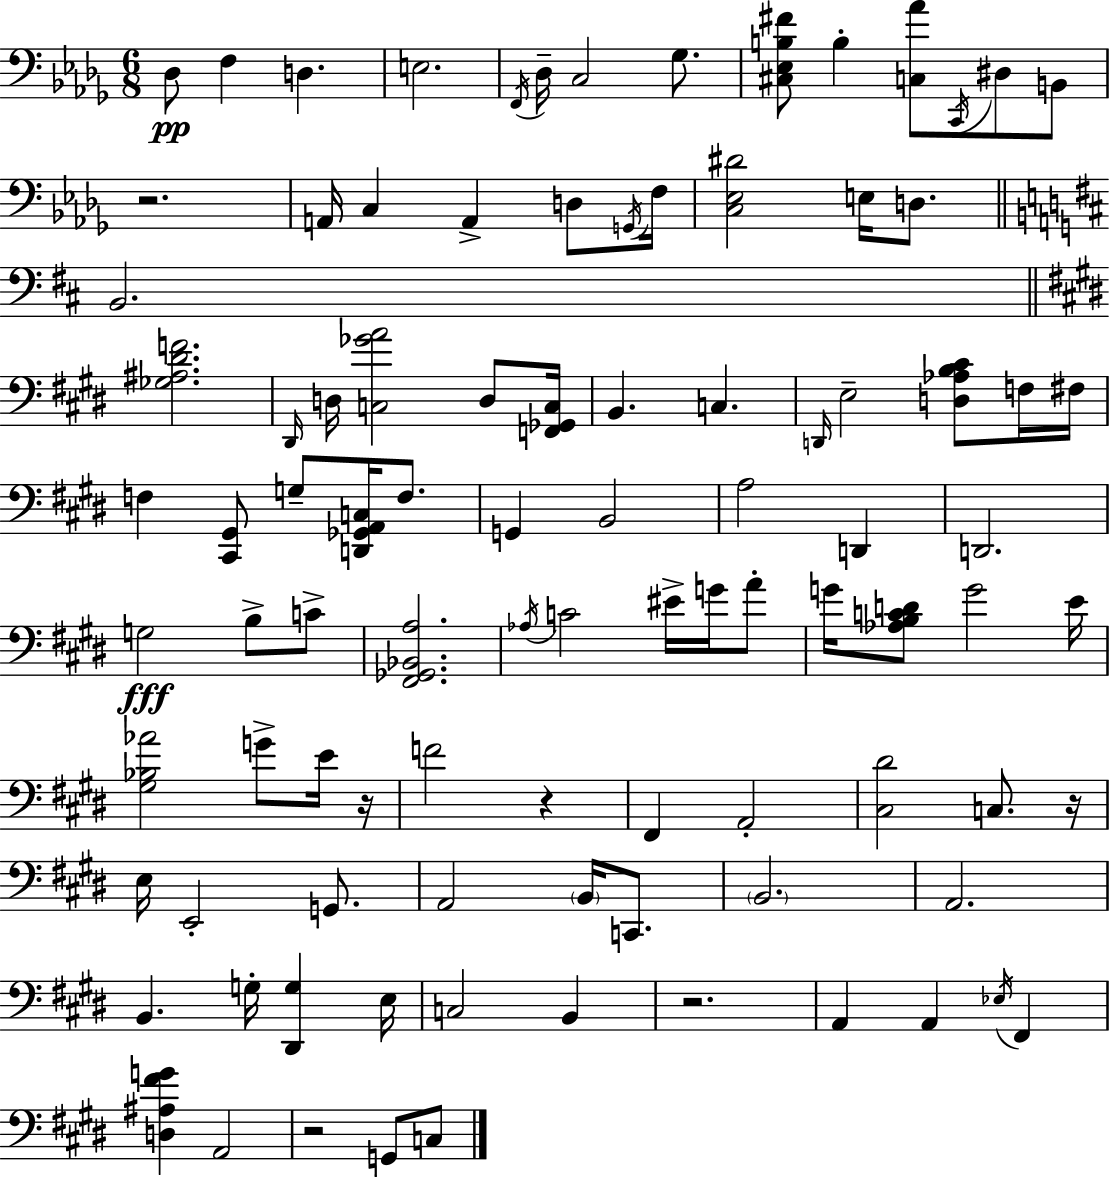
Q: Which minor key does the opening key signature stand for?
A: Bb minor